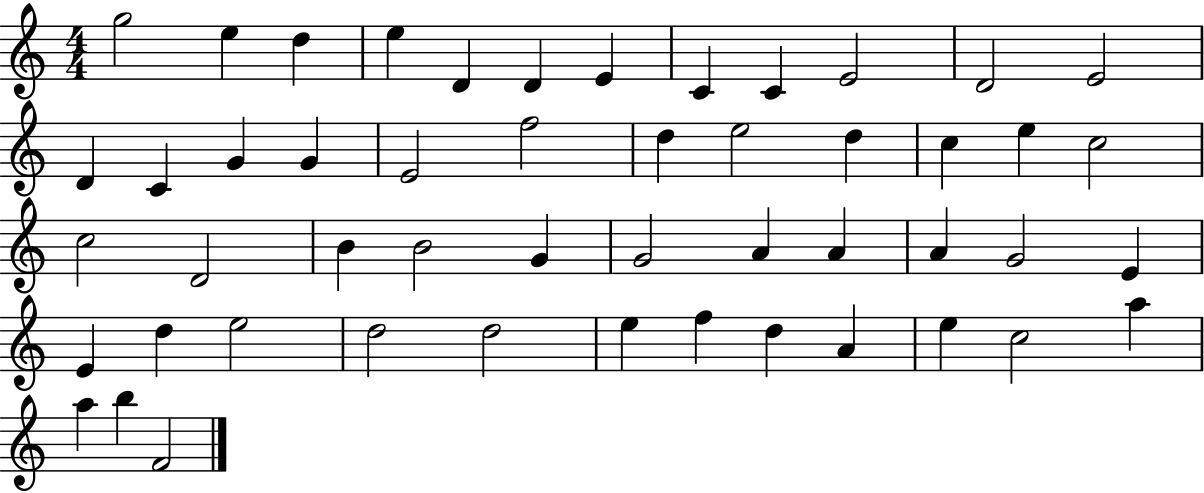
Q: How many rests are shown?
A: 0